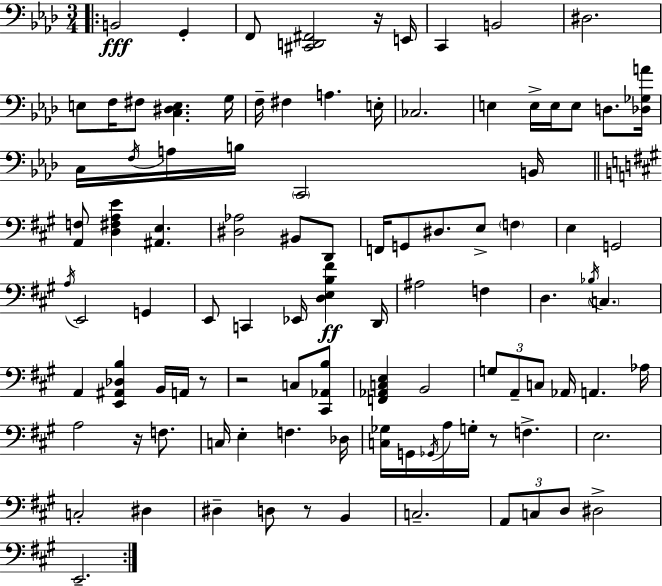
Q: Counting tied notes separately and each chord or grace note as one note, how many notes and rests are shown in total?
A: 100